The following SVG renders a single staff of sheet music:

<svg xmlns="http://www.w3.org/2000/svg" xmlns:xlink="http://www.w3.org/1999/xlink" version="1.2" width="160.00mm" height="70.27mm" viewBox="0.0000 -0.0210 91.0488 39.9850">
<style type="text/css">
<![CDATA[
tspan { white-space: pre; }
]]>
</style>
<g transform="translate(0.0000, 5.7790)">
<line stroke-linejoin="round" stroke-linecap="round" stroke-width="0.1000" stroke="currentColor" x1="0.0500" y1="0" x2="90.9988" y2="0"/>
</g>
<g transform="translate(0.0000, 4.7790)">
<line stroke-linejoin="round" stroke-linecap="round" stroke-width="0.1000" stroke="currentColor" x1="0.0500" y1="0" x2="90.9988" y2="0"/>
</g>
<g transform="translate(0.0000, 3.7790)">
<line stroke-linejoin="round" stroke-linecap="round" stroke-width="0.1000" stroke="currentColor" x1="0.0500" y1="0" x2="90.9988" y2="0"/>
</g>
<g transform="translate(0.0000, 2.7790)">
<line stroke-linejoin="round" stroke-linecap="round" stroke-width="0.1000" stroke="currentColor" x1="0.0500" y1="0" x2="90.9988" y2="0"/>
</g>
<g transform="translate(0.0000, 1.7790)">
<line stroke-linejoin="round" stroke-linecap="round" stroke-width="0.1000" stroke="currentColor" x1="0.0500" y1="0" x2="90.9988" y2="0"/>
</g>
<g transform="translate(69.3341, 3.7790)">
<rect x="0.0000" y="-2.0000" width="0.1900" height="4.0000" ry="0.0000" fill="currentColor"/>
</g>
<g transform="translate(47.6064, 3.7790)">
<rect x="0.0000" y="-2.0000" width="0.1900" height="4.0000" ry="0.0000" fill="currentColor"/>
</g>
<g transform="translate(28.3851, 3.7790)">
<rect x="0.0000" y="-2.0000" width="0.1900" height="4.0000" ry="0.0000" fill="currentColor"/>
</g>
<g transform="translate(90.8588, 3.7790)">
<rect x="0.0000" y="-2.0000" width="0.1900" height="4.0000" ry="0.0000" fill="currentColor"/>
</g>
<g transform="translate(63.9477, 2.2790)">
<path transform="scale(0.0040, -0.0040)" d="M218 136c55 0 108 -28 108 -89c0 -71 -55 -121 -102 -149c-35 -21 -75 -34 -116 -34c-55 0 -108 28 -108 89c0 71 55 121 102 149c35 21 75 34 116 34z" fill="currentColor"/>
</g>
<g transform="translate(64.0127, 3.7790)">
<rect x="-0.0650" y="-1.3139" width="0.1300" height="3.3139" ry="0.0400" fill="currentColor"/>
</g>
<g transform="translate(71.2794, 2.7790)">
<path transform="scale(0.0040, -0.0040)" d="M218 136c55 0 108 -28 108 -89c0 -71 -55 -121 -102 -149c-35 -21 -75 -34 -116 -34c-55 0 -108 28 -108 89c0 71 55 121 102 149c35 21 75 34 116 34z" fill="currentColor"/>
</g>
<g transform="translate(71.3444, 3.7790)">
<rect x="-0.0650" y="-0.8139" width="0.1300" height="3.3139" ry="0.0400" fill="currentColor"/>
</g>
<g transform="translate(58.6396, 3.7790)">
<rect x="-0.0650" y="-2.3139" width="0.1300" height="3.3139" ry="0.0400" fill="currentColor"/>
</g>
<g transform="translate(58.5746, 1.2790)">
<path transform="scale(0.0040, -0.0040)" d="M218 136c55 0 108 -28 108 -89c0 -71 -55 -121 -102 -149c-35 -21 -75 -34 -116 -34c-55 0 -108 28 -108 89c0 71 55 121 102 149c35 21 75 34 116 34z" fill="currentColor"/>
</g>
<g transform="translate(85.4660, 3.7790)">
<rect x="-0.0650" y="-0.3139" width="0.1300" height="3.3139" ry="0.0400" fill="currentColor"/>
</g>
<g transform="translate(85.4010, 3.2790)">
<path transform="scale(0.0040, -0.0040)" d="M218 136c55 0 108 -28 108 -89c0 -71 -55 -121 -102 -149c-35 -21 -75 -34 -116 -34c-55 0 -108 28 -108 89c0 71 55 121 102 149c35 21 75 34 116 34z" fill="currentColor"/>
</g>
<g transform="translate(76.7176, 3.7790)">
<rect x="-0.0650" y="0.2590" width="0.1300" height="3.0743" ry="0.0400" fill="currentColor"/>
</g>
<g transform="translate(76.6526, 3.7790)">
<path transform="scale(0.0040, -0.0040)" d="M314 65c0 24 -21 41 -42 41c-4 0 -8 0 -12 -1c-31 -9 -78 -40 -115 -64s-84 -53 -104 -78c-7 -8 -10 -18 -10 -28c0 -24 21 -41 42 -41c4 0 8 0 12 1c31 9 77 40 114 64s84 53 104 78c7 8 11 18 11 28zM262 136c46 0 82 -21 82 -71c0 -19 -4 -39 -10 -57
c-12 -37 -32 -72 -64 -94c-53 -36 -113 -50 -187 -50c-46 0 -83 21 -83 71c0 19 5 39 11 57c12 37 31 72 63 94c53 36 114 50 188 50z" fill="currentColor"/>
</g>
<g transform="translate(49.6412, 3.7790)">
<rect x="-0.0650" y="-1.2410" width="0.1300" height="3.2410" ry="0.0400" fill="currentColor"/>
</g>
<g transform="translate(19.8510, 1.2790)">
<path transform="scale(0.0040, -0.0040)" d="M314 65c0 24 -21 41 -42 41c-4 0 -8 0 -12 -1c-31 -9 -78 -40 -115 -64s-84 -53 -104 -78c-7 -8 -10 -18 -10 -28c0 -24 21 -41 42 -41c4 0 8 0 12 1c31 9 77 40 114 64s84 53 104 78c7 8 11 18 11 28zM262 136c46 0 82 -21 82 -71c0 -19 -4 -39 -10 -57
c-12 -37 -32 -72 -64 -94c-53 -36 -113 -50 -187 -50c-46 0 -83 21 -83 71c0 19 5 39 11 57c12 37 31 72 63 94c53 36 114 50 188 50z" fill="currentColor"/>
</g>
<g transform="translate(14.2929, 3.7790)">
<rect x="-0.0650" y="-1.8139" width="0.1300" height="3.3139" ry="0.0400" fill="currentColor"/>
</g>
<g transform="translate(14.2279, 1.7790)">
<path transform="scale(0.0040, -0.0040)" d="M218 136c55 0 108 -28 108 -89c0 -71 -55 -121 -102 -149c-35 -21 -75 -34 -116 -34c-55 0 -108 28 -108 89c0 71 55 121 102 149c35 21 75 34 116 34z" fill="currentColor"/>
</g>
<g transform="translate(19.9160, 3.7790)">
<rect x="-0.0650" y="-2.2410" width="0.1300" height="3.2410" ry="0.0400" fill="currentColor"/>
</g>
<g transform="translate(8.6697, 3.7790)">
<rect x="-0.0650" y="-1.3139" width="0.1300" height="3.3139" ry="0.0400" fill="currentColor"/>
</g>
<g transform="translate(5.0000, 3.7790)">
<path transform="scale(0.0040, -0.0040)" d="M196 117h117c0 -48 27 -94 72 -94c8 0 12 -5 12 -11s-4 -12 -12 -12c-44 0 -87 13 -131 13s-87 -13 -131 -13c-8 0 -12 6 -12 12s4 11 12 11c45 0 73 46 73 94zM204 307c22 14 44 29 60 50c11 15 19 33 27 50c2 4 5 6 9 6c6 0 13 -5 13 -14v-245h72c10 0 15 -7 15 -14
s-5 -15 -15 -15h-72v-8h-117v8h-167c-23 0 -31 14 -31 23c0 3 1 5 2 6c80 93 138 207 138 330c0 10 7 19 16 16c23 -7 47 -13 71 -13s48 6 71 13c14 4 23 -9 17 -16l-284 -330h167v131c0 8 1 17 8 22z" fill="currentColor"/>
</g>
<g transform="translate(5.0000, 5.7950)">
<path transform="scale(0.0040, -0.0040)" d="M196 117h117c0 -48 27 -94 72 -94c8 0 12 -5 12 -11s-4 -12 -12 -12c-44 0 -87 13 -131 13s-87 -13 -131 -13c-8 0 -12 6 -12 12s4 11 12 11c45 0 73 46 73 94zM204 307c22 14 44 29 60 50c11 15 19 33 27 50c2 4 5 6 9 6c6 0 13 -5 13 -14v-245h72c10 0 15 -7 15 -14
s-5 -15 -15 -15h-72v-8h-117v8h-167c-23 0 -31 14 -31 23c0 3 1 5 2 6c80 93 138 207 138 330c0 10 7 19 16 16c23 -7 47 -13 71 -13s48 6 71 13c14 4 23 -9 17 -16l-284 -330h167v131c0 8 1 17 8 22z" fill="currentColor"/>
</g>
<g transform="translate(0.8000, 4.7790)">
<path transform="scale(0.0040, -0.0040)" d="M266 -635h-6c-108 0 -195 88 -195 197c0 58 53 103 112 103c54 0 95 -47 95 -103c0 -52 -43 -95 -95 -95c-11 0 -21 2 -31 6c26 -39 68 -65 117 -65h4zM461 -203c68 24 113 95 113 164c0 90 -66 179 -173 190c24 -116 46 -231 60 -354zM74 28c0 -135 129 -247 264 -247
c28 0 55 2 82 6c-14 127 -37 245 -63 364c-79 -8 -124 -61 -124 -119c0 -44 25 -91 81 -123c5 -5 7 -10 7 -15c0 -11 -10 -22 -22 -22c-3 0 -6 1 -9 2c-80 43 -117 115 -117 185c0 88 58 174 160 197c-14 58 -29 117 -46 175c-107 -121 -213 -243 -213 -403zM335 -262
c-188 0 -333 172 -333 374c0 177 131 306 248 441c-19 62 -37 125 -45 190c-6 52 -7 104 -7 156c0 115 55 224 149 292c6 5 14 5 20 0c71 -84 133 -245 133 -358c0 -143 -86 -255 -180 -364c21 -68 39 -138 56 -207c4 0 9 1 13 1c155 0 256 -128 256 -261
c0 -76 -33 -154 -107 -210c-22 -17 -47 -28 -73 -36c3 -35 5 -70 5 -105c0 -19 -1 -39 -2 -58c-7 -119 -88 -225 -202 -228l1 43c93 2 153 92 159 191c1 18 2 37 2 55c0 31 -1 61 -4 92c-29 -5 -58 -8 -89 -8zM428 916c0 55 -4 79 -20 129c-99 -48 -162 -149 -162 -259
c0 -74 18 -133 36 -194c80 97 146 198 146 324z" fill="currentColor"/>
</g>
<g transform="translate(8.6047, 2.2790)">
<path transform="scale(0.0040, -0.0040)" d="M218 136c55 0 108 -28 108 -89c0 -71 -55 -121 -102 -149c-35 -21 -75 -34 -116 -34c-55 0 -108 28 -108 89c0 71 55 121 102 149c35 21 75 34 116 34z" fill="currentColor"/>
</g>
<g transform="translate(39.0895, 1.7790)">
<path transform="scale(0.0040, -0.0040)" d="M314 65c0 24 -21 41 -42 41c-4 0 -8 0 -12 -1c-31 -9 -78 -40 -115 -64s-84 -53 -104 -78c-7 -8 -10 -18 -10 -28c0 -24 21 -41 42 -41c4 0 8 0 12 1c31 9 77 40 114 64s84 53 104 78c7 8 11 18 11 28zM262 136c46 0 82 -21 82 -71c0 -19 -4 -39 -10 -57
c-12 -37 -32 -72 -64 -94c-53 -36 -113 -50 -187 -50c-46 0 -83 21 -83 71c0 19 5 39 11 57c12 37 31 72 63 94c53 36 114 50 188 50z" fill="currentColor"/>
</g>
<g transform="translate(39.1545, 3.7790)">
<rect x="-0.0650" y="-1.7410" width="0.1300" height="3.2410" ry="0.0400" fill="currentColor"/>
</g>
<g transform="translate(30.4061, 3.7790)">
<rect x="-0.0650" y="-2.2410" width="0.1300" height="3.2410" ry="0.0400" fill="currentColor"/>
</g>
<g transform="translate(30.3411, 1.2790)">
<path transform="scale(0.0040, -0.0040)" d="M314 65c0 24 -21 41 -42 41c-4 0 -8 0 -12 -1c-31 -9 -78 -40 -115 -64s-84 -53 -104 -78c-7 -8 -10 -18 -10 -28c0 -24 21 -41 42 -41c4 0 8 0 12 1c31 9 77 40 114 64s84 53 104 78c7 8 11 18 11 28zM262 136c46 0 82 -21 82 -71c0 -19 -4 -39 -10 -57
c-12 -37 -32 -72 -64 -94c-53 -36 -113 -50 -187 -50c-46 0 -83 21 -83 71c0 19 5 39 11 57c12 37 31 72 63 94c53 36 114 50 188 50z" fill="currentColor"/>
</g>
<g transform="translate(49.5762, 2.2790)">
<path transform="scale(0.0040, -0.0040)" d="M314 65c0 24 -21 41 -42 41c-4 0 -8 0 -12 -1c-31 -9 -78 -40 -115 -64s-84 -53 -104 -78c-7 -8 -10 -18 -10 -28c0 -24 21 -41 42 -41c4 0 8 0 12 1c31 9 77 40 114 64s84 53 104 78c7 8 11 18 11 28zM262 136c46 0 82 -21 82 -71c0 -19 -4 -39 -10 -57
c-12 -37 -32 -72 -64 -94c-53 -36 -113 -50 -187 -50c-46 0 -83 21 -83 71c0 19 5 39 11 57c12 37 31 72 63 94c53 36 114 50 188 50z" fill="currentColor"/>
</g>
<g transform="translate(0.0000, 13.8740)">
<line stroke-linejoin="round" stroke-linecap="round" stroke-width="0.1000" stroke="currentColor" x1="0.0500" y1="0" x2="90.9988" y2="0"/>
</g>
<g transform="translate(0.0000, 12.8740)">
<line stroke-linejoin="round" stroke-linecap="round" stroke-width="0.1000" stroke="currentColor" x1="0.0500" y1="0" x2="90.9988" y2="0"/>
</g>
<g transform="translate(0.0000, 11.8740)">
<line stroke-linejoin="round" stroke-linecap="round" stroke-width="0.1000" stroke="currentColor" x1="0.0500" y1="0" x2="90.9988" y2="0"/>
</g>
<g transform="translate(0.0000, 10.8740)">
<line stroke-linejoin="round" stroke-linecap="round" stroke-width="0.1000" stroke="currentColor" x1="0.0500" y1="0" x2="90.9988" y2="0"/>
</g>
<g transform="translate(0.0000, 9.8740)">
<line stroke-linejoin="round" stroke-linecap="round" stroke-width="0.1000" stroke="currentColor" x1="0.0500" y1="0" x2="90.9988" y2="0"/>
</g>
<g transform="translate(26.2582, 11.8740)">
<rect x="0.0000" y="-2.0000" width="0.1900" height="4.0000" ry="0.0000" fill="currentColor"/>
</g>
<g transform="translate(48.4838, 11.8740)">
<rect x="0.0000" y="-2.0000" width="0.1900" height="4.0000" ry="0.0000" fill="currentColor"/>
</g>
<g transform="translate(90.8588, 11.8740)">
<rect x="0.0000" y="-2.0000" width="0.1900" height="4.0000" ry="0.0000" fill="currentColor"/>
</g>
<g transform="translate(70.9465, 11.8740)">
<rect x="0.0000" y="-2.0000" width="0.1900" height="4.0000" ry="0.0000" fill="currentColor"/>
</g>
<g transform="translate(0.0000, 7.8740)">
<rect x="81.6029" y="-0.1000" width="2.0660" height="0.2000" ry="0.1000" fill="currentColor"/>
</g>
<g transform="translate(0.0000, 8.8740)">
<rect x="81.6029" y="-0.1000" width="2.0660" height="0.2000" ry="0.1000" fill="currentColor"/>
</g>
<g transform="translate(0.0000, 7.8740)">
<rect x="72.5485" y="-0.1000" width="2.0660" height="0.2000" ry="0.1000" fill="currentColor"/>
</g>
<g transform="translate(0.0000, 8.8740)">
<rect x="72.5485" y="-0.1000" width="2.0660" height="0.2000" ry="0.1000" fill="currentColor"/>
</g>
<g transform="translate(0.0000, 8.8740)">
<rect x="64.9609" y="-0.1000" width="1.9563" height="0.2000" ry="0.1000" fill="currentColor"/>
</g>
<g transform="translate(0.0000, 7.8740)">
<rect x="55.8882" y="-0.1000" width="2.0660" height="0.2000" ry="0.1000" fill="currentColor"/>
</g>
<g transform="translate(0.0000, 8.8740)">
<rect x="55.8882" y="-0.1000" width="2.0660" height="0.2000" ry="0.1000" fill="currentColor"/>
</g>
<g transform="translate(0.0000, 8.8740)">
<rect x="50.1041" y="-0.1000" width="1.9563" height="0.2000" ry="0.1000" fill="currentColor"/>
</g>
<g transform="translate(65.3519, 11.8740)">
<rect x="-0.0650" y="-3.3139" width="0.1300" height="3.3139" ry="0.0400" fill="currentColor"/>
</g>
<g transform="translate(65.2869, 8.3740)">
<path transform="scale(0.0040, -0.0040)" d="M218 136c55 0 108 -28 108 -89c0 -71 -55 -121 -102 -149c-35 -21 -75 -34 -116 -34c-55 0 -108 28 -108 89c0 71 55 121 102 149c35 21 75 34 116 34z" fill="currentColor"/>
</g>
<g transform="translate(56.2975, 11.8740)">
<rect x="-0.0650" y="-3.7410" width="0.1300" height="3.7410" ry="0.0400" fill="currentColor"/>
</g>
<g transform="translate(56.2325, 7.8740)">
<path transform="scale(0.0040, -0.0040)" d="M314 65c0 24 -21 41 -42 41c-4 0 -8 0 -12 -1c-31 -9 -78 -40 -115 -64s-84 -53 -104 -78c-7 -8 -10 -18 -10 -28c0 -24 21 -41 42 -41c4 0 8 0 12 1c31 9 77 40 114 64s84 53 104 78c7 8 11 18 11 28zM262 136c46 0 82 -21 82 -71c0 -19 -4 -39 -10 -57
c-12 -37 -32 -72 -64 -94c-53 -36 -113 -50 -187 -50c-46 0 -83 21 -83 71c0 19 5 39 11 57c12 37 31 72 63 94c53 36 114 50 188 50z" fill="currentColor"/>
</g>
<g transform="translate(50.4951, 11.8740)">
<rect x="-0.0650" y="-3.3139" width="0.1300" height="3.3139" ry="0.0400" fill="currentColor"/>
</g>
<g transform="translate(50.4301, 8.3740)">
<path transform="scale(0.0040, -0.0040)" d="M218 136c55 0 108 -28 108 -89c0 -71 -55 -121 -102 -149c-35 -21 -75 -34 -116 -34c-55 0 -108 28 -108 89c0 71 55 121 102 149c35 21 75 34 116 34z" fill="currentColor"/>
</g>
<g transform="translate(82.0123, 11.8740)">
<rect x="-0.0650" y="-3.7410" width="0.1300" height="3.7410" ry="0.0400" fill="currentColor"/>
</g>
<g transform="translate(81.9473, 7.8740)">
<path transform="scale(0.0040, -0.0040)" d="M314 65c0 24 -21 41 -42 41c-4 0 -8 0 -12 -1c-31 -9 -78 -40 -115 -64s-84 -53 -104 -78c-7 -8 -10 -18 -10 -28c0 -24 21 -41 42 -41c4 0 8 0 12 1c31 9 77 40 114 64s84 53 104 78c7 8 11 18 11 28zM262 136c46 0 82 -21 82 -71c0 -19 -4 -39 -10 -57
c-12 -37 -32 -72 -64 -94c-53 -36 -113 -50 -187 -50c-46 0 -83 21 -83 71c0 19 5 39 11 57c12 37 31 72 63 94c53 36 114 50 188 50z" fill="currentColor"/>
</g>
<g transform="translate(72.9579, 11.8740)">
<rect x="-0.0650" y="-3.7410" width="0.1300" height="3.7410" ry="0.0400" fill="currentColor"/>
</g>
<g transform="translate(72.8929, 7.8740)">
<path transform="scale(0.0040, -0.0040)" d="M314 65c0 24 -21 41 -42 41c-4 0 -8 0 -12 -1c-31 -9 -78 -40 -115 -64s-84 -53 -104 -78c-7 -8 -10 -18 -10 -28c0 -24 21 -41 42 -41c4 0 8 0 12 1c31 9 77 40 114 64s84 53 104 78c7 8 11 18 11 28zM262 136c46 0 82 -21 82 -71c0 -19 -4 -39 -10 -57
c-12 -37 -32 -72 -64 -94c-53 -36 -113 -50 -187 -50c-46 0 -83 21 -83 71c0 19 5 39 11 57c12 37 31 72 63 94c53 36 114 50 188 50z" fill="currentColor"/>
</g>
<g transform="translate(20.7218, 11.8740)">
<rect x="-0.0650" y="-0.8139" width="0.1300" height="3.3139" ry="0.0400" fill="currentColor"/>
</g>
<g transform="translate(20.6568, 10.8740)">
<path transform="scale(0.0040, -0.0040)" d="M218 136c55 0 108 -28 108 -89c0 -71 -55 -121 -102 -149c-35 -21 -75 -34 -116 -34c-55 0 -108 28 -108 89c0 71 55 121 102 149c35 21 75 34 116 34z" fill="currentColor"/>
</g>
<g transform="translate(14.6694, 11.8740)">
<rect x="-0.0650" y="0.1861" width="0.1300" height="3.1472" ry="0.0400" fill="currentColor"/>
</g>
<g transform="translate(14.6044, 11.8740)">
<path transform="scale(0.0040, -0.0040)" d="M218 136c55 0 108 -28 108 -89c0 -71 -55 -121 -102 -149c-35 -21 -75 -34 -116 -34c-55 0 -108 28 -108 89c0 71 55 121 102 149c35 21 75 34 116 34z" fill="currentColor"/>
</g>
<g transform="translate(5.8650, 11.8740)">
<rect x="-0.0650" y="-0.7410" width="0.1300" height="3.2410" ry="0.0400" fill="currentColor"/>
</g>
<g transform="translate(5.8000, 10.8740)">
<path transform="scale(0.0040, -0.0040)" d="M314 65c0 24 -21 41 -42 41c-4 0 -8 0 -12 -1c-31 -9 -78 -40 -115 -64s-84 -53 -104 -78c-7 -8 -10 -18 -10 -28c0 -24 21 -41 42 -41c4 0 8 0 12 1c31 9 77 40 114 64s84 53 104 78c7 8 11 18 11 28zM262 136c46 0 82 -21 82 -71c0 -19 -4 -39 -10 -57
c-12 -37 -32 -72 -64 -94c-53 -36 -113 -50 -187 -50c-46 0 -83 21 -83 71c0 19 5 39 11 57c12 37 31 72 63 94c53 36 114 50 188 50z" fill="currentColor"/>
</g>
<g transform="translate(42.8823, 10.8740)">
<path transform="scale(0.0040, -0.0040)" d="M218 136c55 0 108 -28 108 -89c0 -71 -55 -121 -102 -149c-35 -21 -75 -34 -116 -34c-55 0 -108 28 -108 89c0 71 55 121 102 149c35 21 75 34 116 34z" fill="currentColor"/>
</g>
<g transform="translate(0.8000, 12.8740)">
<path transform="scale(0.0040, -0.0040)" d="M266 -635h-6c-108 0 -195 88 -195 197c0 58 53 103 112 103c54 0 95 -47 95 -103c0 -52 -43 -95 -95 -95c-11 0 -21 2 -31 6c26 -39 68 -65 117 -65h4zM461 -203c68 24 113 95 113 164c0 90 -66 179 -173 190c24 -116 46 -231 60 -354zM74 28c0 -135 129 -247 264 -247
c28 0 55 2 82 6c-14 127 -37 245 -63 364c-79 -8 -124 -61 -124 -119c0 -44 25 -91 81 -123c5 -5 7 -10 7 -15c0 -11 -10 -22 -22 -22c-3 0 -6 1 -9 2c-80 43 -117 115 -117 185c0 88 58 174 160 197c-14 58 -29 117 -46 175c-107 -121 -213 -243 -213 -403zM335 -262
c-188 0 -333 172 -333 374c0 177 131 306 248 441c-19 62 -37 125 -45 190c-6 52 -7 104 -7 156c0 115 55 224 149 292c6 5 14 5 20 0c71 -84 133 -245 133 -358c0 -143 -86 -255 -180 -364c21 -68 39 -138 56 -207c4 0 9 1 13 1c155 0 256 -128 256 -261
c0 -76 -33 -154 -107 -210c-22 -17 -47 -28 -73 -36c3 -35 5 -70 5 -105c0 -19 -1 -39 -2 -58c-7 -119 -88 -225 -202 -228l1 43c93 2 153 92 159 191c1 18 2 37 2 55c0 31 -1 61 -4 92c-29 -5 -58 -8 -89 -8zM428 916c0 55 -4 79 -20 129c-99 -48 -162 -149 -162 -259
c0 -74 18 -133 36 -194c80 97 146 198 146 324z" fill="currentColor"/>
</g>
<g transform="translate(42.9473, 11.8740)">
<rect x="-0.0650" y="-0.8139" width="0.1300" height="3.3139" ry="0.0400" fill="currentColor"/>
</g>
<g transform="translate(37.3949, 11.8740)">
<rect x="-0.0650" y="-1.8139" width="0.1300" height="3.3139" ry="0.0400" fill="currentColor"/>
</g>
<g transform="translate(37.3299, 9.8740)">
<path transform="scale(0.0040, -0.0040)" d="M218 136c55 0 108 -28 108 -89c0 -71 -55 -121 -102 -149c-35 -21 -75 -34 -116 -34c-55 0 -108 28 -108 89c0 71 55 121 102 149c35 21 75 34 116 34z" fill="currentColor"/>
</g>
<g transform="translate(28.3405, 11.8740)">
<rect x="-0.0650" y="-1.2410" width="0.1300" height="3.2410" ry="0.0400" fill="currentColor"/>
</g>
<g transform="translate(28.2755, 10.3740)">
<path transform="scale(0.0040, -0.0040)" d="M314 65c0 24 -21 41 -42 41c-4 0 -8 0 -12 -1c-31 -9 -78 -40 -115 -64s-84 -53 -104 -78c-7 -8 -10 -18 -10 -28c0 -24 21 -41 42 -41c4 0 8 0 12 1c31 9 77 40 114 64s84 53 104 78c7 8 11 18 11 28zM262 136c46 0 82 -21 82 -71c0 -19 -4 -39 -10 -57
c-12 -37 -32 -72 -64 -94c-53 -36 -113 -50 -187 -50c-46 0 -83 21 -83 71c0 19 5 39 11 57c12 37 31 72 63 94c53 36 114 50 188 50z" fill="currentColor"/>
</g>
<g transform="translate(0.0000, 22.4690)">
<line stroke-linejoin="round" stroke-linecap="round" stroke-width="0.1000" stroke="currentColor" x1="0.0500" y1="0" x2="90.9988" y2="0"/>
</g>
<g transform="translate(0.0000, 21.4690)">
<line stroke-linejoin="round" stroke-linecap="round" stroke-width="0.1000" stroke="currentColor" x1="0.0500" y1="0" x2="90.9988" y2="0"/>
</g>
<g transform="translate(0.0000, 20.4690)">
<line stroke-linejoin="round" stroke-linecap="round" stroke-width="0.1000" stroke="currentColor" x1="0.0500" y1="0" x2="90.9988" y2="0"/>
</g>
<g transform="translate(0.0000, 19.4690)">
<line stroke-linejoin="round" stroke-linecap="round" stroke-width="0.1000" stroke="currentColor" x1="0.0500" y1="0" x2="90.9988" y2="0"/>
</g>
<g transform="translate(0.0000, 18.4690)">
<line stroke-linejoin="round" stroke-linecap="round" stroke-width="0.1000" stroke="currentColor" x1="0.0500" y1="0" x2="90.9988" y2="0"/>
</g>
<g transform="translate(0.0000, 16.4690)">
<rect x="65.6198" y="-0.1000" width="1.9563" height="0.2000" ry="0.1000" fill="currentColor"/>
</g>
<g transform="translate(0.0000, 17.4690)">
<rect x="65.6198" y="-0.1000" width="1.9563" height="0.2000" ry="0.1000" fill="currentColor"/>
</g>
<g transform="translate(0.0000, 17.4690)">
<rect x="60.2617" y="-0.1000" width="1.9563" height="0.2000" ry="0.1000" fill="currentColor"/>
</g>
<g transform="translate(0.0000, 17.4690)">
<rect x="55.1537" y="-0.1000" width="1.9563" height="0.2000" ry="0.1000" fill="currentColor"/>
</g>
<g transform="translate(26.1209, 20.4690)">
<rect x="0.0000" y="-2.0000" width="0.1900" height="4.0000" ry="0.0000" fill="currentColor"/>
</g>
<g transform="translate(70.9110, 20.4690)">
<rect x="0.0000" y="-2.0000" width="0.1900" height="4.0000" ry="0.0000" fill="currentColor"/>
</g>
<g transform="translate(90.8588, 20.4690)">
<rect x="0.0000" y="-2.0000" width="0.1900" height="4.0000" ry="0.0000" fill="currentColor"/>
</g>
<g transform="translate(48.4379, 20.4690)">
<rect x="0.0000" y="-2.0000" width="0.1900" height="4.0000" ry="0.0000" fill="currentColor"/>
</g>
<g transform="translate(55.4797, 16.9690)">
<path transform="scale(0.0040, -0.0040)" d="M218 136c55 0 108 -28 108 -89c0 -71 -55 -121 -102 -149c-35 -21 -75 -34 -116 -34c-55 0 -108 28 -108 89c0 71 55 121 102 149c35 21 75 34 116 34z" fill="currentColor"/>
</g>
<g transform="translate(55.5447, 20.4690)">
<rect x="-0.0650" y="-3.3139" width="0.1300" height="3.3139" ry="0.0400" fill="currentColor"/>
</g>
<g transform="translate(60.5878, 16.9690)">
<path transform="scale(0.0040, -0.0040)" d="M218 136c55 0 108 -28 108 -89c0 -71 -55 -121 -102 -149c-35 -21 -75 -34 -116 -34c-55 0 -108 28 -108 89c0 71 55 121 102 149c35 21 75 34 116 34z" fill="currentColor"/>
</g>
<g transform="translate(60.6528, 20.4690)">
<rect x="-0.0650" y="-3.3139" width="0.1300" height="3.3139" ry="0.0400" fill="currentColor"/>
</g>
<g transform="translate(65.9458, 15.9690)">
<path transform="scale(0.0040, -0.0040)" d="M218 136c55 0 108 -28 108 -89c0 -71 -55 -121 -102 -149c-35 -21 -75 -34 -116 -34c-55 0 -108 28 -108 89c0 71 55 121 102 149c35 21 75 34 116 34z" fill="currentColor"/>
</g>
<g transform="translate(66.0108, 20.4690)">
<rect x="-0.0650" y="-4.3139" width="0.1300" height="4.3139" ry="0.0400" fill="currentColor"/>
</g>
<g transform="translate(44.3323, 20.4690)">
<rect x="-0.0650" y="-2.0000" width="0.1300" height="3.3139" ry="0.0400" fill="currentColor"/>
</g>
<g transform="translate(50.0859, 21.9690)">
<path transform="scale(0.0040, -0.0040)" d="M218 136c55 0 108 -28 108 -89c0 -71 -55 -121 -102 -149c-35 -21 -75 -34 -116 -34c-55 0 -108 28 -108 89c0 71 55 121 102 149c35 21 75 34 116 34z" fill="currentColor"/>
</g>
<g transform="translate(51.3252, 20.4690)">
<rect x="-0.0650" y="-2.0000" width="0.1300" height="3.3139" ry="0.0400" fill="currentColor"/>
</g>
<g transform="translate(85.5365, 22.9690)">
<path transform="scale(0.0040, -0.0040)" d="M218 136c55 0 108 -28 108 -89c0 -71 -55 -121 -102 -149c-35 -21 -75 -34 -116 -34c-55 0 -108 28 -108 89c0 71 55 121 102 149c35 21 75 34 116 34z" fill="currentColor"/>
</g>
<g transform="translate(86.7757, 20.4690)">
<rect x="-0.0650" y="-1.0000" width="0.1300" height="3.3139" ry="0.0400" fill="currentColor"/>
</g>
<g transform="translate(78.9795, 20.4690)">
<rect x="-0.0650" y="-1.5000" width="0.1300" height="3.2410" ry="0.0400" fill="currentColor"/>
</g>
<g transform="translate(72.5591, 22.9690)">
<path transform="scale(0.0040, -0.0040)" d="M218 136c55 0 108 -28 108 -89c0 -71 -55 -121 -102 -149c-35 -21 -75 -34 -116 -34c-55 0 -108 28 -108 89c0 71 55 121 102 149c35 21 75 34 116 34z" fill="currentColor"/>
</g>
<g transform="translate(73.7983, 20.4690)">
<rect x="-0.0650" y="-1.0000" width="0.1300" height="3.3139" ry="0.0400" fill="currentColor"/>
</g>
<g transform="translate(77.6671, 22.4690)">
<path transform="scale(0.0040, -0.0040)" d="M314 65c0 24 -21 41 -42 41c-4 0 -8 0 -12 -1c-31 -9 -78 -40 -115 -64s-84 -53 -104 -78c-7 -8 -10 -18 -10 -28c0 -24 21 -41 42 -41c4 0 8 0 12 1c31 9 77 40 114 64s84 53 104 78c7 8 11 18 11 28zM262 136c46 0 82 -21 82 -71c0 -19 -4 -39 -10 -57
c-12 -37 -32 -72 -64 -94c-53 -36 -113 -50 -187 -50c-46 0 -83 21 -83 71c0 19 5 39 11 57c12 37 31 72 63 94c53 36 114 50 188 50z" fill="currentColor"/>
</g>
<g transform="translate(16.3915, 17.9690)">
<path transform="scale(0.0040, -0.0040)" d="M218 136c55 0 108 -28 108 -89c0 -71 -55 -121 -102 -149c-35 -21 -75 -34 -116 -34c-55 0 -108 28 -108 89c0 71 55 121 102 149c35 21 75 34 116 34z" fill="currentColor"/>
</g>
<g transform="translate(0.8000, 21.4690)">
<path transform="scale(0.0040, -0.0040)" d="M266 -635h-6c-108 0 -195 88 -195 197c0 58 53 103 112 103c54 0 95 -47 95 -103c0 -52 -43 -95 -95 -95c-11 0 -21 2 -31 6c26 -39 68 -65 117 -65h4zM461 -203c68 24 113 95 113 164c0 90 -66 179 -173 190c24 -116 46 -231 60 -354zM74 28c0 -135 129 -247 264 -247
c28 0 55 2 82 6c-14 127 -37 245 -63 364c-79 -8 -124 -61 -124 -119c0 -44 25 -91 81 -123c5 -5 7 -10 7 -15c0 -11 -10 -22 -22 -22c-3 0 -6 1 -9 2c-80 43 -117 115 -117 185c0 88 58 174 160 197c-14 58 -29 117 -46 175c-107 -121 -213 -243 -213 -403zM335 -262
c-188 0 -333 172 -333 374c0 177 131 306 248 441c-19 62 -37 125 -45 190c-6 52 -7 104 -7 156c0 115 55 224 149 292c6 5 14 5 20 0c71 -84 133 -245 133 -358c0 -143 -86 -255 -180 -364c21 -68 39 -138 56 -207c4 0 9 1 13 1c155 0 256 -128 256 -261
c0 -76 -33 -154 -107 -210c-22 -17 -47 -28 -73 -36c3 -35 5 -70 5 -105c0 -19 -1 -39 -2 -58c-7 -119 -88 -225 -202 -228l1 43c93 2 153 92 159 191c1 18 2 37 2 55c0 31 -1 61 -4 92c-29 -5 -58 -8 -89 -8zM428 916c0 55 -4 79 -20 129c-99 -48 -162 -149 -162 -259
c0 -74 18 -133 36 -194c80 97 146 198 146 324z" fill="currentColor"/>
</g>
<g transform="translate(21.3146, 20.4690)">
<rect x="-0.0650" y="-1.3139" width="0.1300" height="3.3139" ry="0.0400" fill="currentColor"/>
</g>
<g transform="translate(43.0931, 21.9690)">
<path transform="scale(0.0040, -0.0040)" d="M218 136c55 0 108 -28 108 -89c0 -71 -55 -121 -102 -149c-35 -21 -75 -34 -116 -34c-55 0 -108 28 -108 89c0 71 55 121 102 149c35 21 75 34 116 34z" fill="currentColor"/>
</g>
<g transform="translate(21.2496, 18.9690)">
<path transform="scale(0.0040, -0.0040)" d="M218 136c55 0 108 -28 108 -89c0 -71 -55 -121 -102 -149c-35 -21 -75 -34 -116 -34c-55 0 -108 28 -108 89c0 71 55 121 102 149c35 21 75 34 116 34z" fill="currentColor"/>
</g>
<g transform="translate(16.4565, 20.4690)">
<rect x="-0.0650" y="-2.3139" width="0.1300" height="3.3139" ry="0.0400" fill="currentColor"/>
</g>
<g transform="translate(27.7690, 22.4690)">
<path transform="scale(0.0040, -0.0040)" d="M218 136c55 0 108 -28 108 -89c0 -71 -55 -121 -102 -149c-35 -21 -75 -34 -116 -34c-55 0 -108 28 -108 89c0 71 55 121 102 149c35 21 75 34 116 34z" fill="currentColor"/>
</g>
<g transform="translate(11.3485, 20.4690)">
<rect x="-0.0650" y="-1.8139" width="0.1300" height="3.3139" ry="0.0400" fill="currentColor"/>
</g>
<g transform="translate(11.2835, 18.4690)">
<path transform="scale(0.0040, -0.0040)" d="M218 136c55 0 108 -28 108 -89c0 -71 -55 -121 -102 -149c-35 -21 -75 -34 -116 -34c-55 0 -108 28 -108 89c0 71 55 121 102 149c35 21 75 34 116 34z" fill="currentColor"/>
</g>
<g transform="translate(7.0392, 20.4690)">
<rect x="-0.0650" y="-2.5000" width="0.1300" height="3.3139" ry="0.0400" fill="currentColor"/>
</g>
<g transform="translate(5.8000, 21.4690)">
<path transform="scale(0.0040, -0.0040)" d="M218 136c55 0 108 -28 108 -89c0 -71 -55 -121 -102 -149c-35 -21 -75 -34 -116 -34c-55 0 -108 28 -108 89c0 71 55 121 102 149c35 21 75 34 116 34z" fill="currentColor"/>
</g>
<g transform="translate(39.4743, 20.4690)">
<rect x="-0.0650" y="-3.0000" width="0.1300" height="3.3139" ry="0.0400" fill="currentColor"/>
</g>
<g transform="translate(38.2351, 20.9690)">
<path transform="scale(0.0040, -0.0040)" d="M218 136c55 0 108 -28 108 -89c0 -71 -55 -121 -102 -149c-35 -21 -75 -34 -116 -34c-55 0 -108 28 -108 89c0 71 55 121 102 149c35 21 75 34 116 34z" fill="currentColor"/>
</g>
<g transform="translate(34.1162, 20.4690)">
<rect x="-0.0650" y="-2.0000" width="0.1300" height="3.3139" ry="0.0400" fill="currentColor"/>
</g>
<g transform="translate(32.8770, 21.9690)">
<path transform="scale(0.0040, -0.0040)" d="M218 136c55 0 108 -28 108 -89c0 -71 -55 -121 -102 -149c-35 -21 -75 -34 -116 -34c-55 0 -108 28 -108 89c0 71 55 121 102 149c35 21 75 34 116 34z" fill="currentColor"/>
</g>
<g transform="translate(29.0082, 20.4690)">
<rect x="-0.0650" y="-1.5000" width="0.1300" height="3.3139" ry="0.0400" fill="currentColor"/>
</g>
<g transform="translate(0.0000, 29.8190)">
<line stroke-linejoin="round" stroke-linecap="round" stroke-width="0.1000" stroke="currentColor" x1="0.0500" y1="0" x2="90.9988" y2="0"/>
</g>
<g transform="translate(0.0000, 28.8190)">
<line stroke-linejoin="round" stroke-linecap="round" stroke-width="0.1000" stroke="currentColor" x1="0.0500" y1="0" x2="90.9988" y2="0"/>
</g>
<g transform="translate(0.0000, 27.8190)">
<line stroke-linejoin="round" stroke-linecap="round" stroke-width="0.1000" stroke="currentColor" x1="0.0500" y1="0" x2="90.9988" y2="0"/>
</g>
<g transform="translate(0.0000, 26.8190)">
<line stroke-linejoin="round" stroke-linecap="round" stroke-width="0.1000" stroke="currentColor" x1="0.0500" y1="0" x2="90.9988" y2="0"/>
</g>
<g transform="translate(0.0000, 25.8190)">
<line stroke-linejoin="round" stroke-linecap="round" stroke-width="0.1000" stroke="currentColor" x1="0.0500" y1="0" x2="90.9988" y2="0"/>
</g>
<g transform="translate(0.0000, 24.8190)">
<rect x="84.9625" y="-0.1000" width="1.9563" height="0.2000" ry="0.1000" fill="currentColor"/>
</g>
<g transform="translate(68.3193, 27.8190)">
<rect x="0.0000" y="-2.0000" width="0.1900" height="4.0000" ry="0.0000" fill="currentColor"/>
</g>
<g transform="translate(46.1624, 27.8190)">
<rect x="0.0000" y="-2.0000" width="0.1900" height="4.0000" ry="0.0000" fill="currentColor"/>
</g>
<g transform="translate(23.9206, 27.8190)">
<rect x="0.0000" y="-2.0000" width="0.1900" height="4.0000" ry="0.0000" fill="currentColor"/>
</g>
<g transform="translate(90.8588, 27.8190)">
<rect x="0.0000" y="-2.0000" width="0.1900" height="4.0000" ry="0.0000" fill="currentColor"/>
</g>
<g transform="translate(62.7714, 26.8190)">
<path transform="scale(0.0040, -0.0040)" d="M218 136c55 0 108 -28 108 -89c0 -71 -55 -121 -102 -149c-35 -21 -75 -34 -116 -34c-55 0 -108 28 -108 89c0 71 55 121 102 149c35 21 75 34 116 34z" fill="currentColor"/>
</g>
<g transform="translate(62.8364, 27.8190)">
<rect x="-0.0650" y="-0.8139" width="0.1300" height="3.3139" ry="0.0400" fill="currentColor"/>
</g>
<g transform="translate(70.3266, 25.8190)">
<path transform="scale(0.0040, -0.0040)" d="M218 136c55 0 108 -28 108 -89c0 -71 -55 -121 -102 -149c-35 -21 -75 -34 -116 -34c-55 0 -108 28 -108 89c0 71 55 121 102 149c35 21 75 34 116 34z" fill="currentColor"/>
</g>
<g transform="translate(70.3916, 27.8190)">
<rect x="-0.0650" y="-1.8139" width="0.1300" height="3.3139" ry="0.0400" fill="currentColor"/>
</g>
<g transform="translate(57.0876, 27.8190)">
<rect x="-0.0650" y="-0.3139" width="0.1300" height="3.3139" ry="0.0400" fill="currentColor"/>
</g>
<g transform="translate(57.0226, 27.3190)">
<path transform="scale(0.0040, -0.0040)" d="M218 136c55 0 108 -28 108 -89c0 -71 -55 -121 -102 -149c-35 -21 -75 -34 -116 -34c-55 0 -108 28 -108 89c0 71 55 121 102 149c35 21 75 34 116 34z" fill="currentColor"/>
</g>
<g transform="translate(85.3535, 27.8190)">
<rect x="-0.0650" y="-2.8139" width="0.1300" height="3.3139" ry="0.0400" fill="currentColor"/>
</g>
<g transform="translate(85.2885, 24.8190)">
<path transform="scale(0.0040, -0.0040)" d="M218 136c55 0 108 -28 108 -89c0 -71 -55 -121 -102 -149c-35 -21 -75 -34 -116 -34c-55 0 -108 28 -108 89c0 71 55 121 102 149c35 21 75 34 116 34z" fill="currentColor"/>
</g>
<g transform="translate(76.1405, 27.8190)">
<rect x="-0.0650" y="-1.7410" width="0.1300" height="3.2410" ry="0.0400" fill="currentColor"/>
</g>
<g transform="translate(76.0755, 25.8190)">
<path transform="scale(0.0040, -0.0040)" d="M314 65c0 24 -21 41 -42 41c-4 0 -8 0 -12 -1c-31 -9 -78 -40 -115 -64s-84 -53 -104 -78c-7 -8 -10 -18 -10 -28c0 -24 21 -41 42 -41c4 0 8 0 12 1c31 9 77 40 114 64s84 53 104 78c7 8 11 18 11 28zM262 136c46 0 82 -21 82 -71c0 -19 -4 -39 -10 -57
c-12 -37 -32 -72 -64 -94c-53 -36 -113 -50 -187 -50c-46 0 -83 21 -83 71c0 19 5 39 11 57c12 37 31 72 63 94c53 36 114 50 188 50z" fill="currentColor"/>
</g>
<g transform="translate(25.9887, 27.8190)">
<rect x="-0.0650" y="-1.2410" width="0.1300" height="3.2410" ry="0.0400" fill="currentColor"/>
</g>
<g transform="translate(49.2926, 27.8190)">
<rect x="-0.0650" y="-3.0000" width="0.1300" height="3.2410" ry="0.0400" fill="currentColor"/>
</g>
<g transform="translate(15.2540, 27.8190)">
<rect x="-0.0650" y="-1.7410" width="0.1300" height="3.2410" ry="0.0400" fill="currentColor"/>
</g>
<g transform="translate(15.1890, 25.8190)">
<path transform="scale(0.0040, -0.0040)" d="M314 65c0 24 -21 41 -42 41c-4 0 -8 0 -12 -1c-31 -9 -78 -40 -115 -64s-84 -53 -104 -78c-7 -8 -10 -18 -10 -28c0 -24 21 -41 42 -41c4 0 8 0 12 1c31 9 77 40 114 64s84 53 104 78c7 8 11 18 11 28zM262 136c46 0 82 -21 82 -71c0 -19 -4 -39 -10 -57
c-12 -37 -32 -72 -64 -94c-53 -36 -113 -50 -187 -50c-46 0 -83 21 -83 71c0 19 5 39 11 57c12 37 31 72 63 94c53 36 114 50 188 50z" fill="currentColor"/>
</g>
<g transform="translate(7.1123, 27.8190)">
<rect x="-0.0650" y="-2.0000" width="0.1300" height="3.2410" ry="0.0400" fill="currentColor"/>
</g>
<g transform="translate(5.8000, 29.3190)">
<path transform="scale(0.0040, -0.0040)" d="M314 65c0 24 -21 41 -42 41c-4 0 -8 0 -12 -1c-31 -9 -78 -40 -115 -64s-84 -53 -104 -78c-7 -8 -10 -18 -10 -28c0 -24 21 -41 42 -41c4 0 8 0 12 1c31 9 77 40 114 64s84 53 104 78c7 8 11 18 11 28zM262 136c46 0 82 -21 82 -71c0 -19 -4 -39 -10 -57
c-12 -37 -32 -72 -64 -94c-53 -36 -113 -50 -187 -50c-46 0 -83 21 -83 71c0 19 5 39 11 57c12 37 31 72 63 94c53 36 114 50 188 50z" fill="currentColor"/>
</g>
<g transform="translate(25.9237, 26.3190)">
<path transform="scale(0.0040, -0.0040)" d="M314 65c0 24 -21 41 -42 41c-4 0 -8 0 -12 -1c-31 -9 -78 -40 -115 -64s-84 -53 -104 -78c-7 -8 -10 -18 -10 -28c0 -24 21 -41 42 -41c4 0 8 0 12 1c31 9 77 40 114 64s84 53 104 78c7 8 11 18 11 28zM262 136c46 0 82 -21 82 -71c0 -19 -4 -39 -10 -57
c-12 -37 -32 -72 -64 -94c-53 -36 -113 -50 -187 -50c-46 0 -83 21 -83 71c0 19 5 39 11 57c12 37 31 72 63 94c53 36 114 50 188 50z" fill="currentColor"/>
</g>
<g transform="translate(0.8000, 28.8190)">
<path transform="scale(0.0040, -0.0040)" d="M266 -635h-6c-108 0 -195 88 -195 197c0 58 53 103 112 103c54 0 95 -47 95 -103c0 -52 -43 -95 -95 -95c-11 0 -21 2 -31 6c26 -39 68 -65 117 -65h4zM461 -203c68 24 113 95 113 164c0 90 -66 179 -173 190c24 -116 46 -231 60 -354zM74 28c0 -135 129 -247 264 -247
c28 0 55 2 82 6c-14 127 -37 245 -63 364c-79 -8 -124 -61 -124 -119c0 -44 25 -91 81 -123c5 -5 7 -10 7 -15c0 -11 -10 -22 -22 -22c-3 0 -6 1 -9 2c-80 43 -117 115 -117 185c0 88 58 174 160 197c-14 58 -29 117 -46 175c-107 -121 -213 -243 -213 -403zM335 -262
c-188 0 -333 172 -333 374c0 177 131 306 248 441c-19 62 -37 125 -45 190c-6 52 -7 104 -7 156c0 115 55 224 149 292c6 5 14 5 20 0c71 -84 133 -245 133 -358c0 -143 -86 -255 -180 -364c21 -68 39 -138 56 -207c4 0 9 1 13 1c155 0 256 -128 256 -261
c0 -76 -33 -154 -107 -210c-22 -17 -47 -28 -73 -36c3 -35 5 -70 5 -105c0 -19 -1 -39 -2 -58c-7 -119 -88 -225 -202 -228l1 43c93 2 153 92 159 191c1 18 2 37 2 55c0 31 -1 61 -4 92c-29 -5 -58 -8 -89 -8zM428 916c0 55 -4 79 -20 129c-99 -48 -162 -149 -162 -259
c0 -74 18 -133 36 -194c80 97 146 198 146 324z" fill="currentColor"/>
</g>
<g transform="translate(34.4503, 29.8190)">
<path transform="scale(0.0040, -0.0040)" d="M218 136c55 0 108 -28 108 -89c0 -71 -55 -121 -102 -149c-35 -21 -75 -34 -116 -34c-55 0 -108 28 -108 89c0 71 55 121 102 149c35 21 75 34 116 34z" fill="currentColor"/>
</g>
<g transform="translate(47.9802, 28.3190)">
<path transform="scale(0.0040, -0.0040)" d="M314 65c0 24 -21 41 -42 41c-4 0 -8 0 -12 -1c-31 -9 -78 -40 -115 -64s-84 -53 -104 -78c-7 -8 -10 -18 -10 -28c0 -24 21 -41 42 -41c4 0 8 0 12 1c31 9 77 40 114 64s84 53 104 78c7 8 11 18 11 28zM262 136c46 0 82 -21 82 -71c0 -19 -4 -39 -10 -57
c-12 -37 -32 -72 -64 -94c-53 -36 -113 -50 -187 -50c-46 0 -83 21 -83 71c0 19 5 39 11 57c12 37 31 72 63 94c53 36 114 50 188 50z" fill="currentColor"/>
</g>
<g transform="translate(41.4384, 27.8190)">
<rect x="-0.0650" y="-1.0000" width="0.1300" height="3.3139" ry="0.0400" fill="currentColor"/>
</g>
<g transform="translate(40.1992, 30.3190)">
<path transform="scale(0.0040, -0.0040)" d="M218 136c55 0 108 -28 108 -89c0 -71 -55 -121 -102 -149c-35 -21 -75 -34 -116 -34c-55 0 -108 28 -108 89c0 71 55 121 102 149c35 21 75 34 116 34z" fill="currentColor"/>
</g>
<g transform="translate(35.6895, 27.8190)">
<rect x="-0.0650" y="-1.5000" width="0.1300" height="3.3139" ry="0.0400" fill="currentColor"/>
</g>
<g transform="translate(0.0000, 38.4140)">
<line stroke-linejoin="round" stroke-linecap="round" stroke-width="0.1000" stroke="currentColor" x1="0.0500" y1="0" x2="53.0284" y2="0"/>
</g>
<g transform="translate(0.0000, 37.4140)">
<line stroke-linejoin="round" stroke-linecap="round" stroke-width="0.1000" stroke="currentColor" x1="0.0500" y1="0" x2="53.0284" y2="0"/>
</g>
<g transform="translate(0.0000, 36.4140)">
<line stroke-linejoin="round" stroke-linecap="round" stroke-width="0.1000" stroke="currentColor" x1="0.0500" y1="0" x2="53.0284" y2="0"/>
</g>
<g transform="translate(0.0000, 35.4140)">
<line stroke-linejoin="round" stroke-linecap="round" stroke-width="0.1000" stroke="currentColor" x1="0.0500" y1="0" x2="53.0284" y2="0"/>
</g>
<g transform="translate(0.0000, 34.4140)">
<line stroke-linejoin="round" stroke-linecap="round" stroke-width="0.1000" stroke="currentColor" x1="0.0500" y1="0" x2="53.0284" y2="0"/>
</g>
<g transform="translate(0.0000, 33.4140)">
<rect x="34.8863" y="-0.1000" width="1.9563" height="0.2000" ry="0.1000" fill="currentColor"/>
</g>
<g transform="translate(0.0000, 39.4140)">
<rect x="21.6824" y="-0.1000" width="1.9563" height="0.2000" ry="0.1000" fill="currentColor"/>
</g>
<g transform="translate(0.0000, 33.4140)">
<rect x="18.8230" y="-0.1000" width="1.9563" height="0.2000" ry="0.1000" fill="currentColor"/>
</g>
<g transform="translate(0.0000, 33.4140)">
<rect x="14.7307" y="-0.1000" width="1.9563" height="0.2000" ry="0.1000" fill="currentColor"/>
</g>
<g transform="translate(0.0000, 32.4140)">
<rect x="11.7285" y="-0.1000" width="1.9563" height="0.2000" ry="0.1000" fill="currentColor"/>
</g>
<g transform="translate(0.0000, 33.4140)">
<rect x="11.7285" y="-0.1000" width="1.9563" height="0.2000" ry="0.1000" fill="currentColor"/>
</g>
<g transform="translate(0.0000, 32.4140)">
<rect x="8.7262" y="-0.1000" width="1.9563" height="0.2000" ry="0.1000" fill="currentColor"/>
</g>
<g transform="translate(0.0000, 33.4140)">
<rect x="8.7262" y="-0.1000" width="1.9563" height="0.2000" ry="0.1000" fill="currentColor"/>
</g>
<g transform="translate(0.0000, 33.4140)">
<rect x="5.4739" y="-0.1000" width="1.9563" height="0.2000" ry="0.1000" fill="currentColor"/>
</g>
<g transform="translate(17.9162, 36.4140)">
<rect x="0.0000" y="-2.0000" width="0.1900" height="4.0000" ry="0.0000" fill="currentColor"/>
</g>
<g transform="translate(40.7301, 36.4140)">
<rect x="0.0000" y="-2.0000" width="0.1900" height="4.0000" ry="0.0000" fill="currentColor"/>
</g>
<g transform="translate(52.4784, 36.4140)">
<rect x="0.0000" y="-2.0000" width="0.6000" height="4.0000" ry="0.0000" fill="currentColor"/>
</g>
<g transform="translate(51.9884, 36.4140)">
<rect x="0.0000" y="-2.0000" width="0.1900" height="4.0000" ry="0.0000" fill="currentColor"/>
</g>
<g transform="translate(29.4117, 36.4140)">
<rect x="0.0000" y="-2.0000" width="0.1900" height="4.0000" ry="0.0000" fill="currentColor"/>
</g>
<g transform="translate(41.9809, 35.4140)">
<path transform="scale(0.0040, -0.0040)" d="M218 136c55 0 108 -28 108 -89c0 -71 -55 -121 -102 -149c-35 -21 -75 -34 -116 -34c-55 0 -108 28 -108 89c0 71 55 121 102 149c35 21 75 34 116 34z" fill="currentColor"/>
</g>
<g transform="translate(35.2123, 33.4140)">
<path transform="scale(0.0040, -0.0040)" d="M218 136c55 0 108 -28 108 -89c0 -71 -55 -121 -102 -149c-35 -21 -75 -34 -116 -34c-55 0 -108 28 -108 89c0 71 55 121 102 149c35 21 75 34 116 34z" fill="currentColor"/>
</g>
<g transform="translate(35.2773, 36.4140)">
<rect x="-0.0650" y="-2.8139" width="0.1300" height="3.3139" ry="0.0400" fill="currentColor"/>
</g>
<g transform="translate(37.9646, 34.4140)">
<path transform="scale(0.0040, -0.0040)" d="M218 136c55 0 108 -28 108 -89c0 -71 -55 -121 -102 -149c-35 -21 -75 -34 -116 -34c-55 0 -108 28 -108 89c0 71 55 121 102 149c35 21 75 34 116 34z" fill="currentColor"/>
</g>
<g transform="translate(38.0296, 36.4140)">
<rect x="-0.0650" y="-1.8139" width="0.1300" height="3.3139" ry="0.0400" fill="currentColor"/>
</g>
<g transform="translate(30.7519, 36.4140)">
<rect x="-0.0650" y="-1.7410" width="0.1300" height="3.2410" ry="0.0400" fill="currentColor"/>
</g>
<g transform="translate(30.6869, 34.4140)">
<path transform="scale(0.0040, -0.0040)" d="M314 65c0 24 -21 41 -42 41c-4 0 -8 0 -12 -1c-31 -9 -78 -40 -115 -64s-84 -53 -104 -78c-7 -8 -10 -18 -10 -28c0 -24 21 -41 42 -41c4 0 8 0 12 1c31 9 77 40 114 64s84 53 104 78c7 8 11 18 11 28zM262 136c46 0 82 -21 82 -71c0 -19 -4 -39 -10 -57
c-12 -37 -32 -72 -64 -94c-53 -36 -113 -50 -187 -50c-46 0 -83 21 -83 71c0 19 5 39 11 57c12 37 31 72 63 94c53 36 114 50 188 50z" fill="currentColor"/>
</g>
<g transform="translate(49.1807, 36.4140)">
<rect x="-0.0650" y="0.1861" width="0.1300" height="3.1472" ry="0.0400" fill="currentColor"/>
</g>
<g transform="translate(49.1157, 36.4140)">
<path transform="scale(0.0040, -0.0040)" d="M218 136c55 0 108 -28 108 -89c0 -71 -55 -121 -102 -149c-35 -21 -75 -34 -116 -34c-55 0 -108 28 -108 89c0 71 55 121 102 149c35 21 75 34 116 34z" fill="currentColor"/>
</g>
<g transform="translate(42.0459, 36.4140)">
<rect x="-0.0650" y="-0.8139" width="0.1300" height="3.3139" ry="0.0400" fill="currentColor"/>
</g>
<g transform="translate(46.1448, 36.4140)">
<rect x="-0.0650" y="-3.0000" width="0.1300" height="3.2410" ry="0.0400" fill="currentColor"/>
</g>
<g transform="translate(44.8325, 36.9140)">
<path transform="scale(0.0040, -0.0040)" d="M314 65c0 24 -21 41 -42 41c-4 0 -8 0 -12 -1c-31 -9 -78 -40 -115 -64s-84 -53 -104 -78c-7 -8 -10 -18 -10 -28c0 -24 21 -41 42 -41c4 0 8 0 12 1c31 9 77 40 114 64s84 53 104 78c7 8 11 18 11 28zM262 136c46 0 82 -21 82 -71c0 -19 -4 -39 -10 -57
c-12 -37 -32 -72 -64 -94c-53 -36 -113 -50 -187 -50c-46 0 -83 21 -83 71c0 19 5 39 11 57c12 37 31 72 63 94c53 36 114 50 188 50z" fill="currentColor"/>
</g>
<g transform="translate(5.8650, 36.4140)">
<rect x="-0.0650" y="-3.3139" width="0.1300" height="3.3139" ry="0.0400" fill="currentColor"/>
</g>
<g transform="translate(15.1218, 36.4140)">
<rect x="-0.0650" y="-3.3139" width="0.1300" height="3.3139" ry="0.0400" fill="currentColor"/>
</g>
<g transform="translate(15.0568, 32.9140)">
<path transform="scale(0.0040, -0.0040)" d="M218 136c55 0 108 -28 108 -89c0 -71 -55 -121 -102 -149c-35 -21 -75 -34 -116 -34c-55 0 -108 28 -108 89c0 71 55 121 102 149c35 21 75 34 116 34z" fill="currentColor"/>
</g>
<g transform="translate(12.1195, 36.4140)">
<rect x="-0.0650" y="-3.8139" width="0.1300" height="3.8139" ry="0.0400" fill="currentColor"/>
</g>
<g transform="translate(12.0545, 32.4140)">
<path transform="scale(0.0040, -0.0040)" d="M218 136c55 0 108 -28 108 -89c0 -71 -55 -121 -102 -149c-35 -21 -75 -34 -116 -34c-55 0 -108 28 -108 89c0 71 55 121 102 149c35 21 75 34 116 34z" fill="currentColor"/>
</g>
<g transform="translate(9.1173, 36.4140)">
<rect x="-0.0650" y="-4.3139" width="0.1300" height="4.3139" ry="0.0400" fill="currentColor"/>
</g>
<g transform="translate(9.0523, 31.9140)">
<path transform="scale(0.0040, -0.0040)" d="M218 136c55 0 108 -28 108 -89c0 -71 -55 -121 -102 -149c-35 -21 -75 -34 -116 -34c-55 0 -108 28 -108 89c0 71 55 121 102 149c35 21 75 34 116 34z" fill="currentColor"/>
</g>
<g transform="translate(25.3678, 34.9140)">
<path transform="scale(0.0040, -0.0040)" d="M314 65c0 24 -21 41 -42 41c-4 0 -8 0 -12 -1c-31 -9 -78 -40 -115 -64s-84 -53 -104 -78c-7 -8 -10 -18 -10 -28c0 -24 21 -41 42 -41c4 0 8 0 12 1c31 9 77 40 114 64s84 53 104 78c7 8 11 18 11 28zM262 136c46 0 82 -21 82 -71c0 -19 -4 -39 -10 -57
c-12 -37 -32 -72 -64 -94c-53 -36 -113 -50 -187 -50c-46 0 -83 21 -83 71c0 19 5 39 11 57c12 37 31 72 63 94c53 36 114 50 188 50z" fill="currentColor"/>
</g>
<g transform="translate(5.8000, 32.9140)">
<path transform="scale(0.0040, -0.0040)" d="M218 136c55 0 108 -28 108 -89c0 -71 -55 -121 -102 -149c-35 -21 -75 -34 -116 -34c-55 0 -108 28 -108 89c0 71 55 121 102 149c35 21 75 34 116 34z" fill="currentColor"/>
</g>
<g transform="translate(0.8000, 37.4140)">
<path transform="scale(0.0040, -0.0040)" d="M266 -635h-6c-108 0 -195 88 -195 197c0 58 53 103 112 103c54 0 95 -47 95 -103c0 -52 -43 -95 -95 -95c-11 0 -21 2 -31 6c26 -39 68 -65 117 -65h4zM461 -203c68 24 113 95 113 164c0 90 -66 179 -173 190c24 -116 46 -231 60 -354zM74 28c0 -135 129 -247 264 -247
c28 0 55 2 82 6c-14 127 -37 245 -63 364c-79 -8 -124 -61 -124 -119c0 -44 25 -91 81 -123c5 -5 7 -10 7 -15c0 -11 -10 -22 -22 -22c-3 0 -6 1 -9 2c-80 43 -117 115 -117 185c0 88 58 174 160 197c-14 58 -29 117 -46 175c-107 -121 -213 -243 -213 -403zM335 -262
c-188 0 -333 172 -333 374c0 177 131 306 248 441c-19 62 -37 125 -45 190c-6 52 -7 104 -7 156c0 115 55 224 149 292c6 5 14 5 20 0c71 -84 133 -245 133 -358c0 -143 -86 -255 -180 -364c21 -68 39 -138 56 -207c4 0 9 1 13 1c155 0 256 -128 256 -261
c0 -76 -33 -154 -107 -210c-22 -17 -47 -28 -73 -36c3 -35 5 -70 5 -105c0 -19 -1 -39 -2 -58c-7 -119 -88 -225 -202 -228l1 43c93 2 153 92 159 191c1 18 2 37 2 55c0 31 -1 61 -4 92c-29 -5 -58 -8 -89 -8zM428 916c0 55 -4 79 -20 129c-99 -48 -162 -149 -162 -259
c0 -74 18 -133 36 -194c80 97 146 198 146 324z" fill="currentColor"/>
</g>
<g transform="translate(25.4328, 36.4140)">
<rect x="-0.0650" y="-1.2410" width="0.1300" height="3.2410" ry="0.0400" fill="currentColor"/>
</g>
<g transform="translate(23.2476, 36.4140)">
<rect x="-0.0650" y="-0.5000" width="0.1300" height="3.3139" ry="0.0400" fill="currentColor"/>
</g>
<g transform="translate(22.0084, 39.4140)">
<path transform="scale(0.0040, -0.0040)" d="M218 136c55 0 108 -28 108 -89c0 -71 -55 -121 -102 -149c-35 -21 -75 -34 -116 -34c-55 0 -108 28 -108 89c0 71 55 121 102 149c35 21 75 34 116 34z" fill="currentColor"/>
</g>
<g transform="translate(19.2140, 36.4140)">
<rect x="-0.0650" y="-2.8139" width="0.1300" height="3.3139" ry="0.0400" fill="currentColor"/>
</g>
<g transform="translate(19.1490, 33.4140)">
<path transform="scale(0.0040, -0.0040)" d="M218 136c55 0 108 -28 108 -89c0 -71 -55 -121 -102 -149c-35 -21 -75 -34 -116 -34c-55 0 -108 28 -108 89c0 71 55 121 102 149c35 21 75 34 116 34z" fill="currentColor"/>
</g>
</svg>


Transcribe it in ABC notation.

X:1
T:
M:4/4
L:1/8
K:C
e2 f2 g4 | g4 f4 | e4 g2 e2 | d2 B4 c2 |
d4 B2 d2 | e4 f2 d2 | b2 c'4 b2 | c'4 c'4 |
G2 f2 g2 e2 | E2 F2 A2 F2 | F2 b2 b2 d'2 | D2 E4 D2 |
F4 f4 | e4 E2 D2 | A4 c2 d2 | f2 f4 a2 |
b2 d'2 c'2 b2 | a2 C2 e4 | f4 a2 f2 | d2 A4 B2 |]